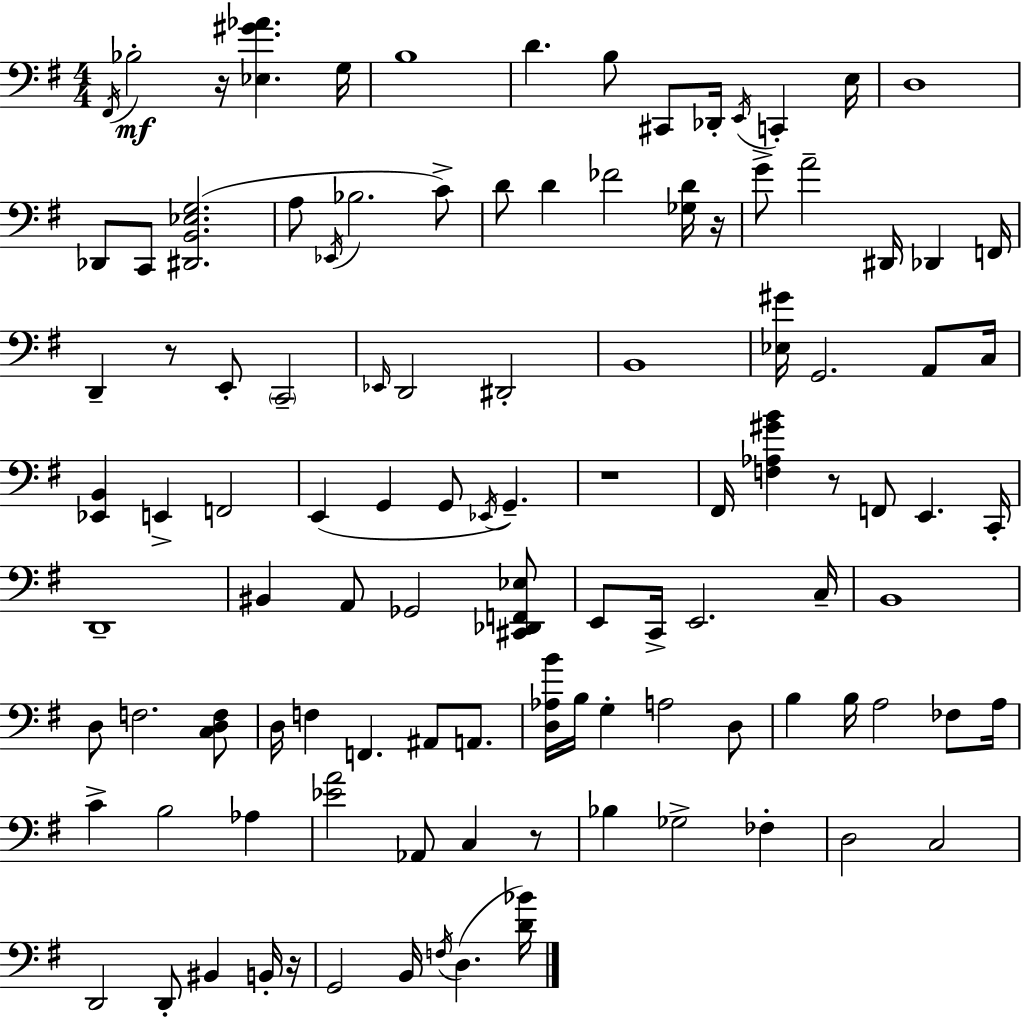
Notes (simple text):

{F#2/s} Bb3/h R/s [Eb3,G#4,Ab4]/q. G3/s B3/w D4/q. B3/e C#2/e Db2/s {E2/s} C2/q E3/s D3/w Db2/e C2/e [D#2,B2,Eb3,G3]/h. A3/e {Eb2/s} Bb3/h. C4/e D4/e D4/q Fb4/h [Gb3,D4]/s R/s G4/e A4/h D#2/s Db2/q F2/s D2/q R/e E2/e C2/h {Eb2/s} D2/h D#2/h B2/w [Eb3,G#4]/s G2/h. A2/e C3/s [Eb2,B2]/q E2/q F2/h E2/q G2/q G2/e {Eb2/s} G2/q. R/w F#2/s [F3,Ab3,G#4,B4]/q R/e F2/e E2/q. C2/s D2/w B#2/q A2/e Gb2/h [C#2,Db2,F2,Eb3]/e E2/e C2/s E2/h. C3/s B2/w D3/e F3/h. [C3,D3,F3]/e D3/s F3/q F2/q. A#2/e A2/e. [D3,Ab3,B4]/s B3/s G3/q A3/h D3/e B3/q B3/s A3/h Fb3/e A3/s C4/q B3/h Ab3/q [Eb4,A4]/h Ab2/e C3/q R/e Bb3/q Gb3/h Fb3/q D3/h C3/h D2/h D2/e B#2/q B2/s R/s G2/h B2/s {F3/s} D3/q. [D4,Bb4]/s